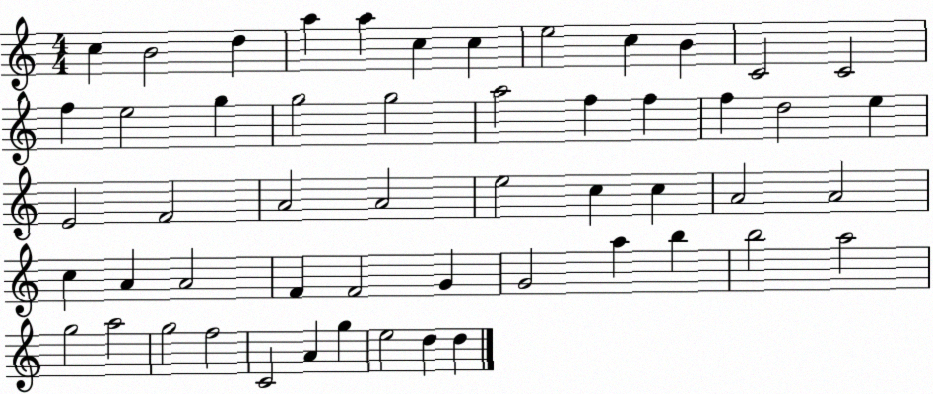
X:1
T:
M:4/4
L:1/8
K:C
c2 B4 d2 | a2 a2 c2 c2 | e4 c2 B2 | C4 C4 |
f2 e4 g2 | g4 g4 | a4 f2 f2 | f2 d4 e2 |
E4 F4 | A4 A4 | e4 c2 c2 | A4 A4 |
c2 A2 A4 | F2 F4 G2 | G4 a2 b2 | b4 a4 |
g4 a4 | g4 f4 | C4 A2 g2 | e4 d2 d2 |]